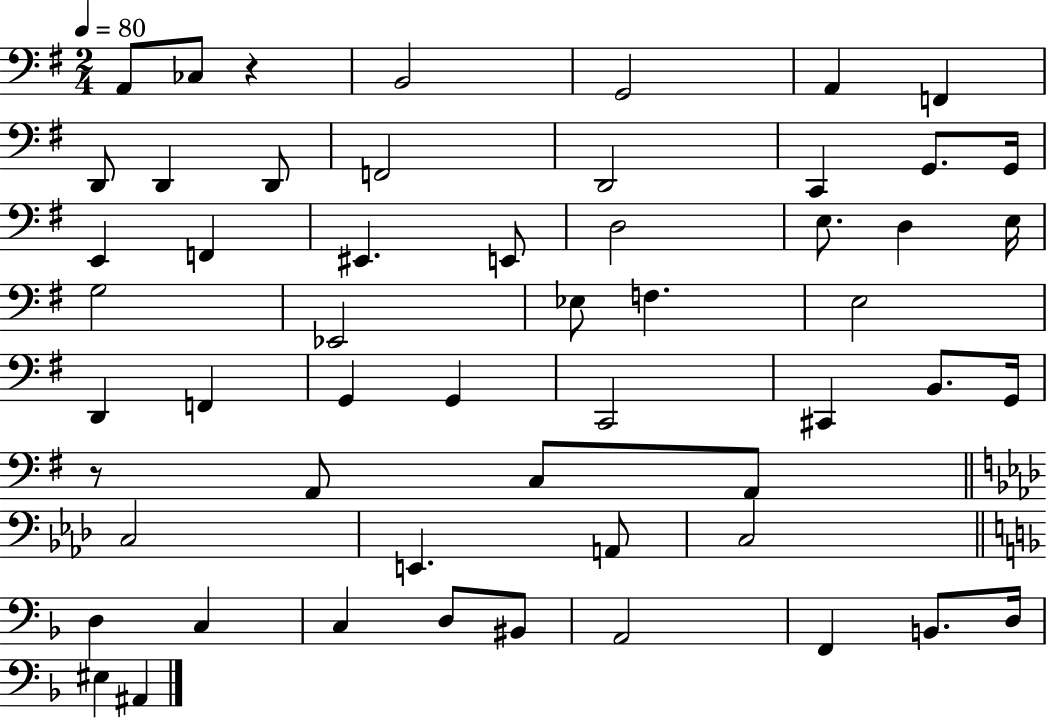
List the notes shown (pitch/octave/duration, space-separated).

A2/e Cb3/e R/q B2/h G2/h A2/q F2/q D2/e D2/q D2/e F2/h D2/h C2/q G2/e. G2/s E2/q F2/q E#2/q. E2/e D3/h E3/e. D3/q E3/s G3/h Eb2/h Eb3/e F3/q. E3/h D2/q F2/q G2/q G2/q C2/h C#2/q B2/e. G2/s R/e A2/e C3/e A2/e C3/h E2/q. A2/e C3/h D3/q C3/q C3/q D3/e B#2/e A2/h F2/q B2/e. D3/s E#3/q A#2/q